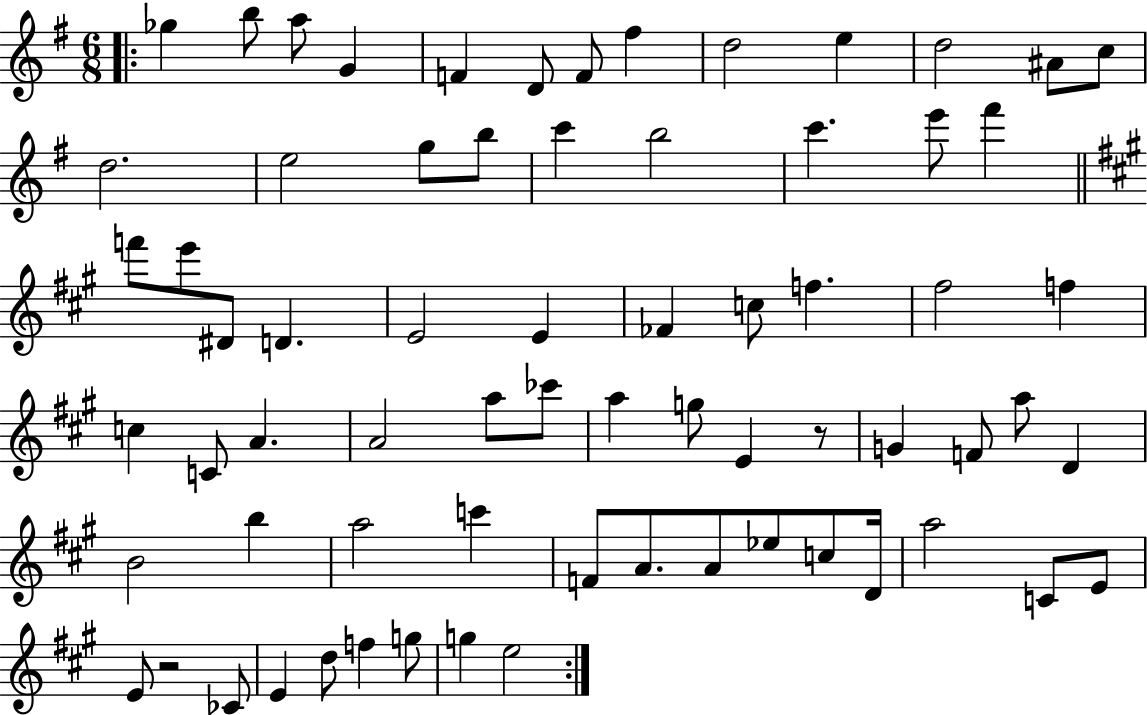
Gb5/q B5/e A5/e G4/q F4/q D4/e F4/e F#5/q D5/h E5/q D5/h A#4/e C5/e D5/h. E5/h G5/e B5/e C6/q B5/h C6/q. E6/e F#6/q F6/e E6/e D#4/e D4/q. E4/h E4/q Fb4/q C5/e F5/q. F#5/h F5/q C5/q C4/e A4/q. A4/h A5/e Cb6/e A5/q G5/e E4/q R/e G4/q F4/e A5/e D4/q B4/h B5/q A5/h C6/q F4/e A4/e. A4/e Eb5/e C5/e D4/s A5/h C4/e E4/e E4/e R/h Cb4/e E4/q D5/e F5/q G5/e G5/q E5/h